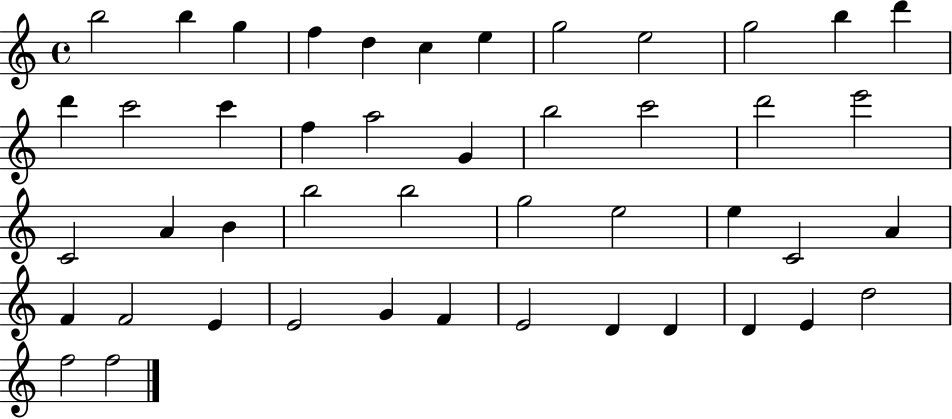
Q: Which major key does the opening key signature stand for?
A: C major